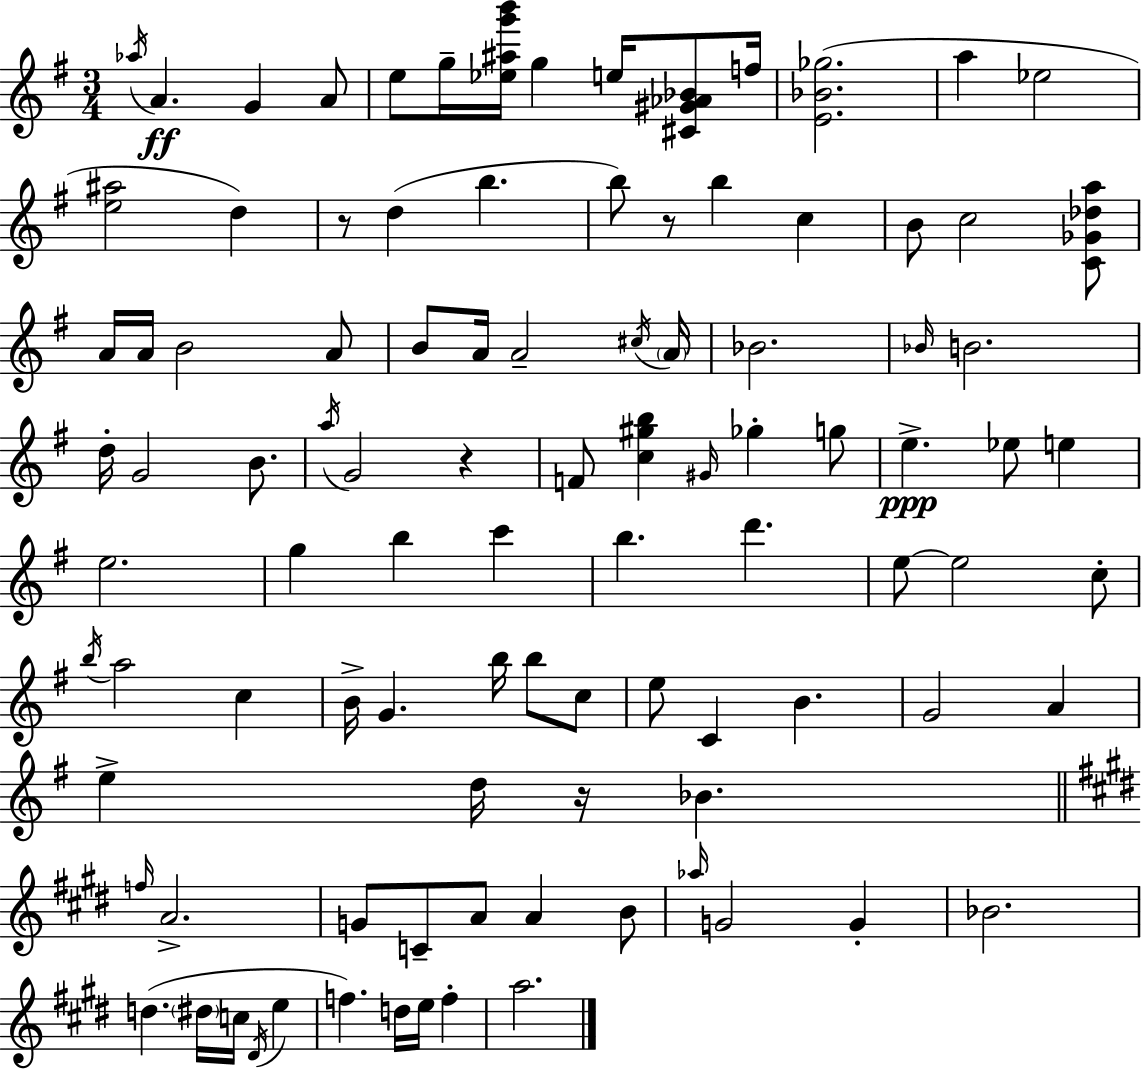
{
  \clef treble
  \numericTimeSignature
  \time 3/4
  \key g \major
  \acciaccatura { aes''16 }\ff a'4. g'4 a'8 | e''8 g''16-- <ees'' ais'' g''' b'''>16 g''4 e''16 <cis' gis' aes' bes'>8 f''16 | <e' bes' ges''>2.( | a''4 ees''2 | \break <e'' ais''>2 d''4) | r8 d''4( b''4. | b''8) r8 b''4 c''4 | b'8 c''2 <c' ges' des'' a''>8 | \break a'16 a'16 b'2 a'8 | b'8 a'16 a'2-- \acciaccatura { cis''16 } \parenthesize a'16 | bes'2. | \grace { bes'16 } b'2. | \break d''16-. g'2 b'8. | \acciaccatura { a''16 } g'2 r4 | f'8 <c'' gis'' b''>4 \grace { gis'16 } ges''4-. g''8 | e''4.->\ppp ees''8 e''4 | \break e''2. | g''4 b''4 c'''4 | b''4. d'''4. | e''8~ e''2 c''8-. | \break \acciaccatura { b''16 } a''2 c''4 | b'16-> g'4. b''16 b''8 c''8 | e''8 c'4 b'4. | g'2 a'4 | \break e''4-> d''16 r16 bes'4. | \bar "||" \break \key e \major \grace { f''16 } a'2.-> | g'8 c'8-- a'8 a'4 b'8 | \grace { aes''16 } g'2 g'4-. | bes'2. | \break d''4.( \parenthesize dis''16 c''16 \acciaccatura { dis'16 } e''4 | f''4.) d''16 e''16 f''4-. | a''2. | \bar "|."
}